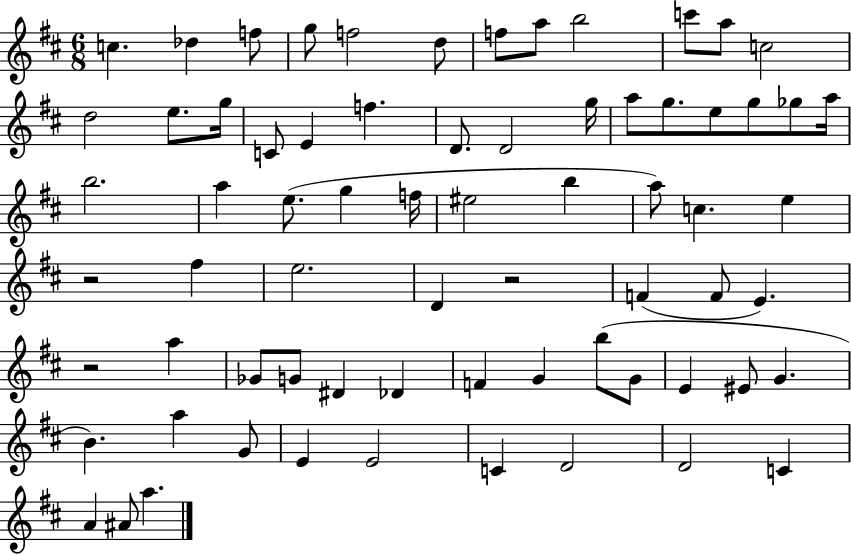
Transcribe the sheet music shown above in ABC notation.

X:1
T:
M:6/8
L:1/8
K:D
=c3 _d2 =f | g =f4 d | =f a b4 | =c' a =c4 |
d4 e3/2 g/2 | =C E2 =f3 | D3/2 D4 g/2 | a g3/2 e g _g a/2 |
b6 | a2 (e3/2 g2 =f/2 | ^e4 b2 | a) =c3 e2 |
z4 f2 | e6 | D2 z4 | (=F2 =F E3) |
z4 a2 | _G =G ^D2 _D2 | =F2 G2 (b G | E2 ^E G3 |
B3) a2 G | E2 E4 | =C2 D4 | D4 =C2 |
A2 ^A =a3 |]